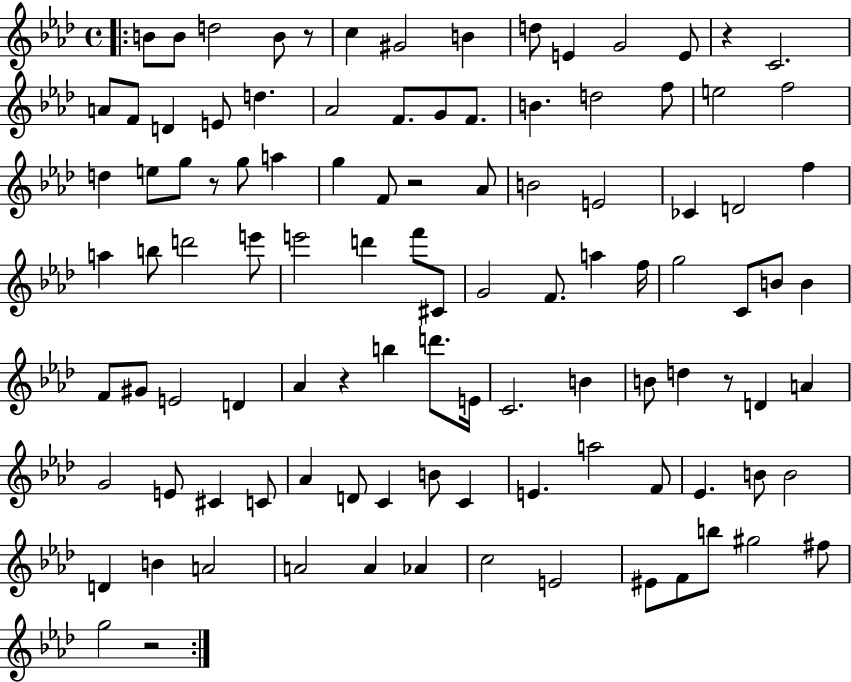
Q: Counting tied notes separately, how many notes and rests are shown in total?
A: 105